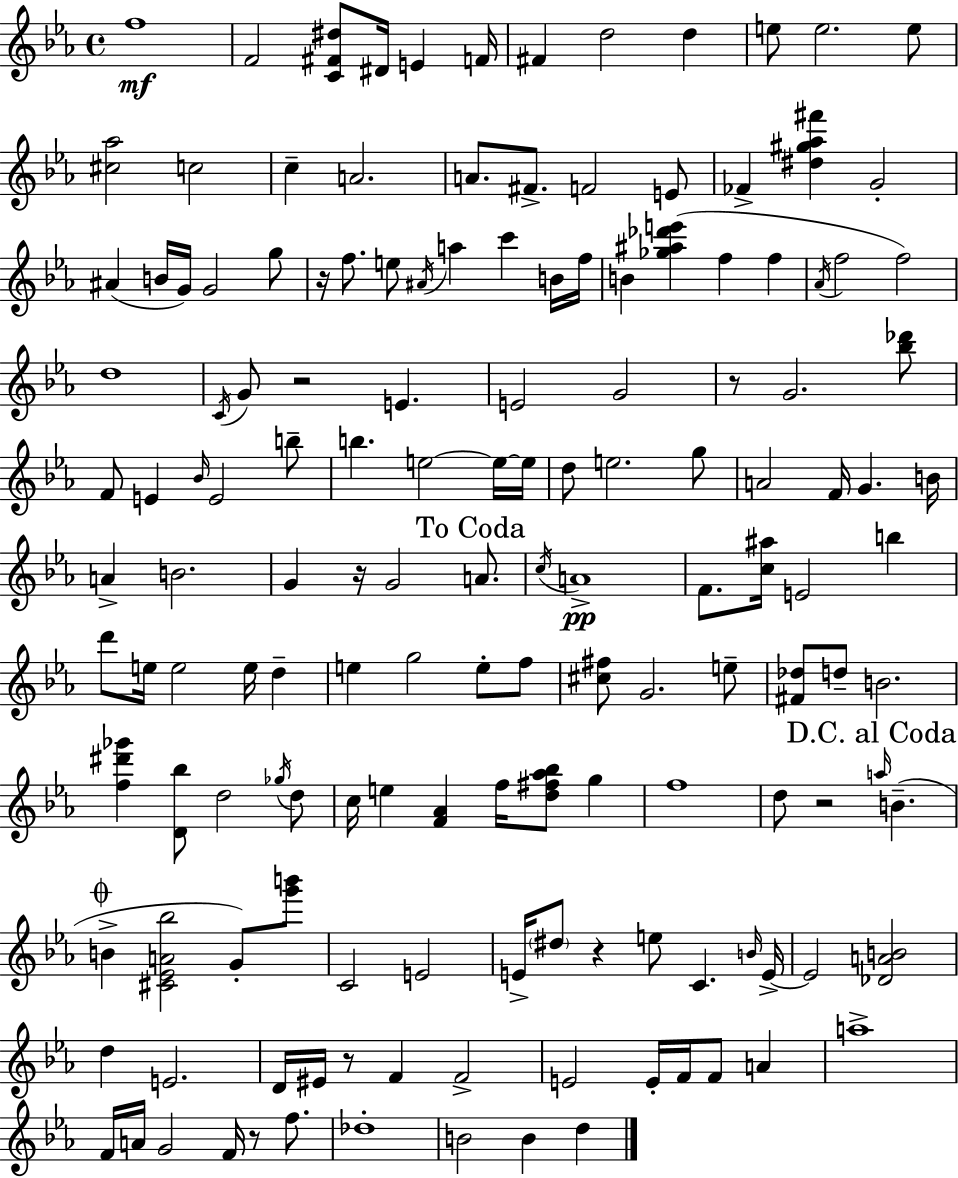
F5/w F4/h [C4,F#4,D#5]/e D#4/s E4/q F4/s F#4/q D5/h D5/q E5/e E5/h. E5/e [C#5,Ab5]/h C5/h C5/q A4/h. A4/e. F#4/e. F4/h E4/e Fb4/q [D#5,G#5,Ab5,F#6]/q G4/h A#4/q B4/s G4/s G4/h G5/e R/s F5/e. E5/e {A#4/s} A5/q C6/q B4/s F5/s B4/q [Gb5,A#5,Db6,E6]/q F5/q F5/q {Ab4/s} F5/h F5/h D5/w {C4/s} G4/e R/h E4/q. E4/h G4/h R/e G4/h. [Bb5,Db6]/e F4/e E4/q {Bb4/s} E4/h B5/e B5/q. E5/h E5/s E5/s D5/e E5/h. G5/e A4/h F4/s G4/q. B4/s A4/q B4/h. G4/q R/s G4/h A4/e. {C5/s} A4/w F4/e. [C5,A#5]/s E4/h B5/q D6/e E5/s E5/h E5/s D5/q E5/q G5/h E5/e F5/e [C#5,F#5]/e G4/h. E5/e [F#4,Db5]/e D5/e B4/h. [F5,D#6,Gb6]/q [D4,Bb5]/e D5/h {Gb5/s} D5/e C5/s E5/q [F4,Ab4]/q F5/s [D5,F#5,Ab5,Bb5]/e G5/q F5/w D5/e R/h {A5/s} B4/q. B4/q [C#4,Eb4,A4,Bb5]/h G4/e [G6,B6]/e C4/h E4/h E4/s D#5/e R/q E5/e C4/q. {B4/s} E4/s E4/h [Db4,A4,B4]/h D5/q E4/h. D4/s E#4/s R/e F4/q F4/h E4/h E4/s F4/s F4/e A4/q A5/w F4/s A4/s G4/h F4/s R/e F5/e. Db5/w B4/h B4/q D5/q